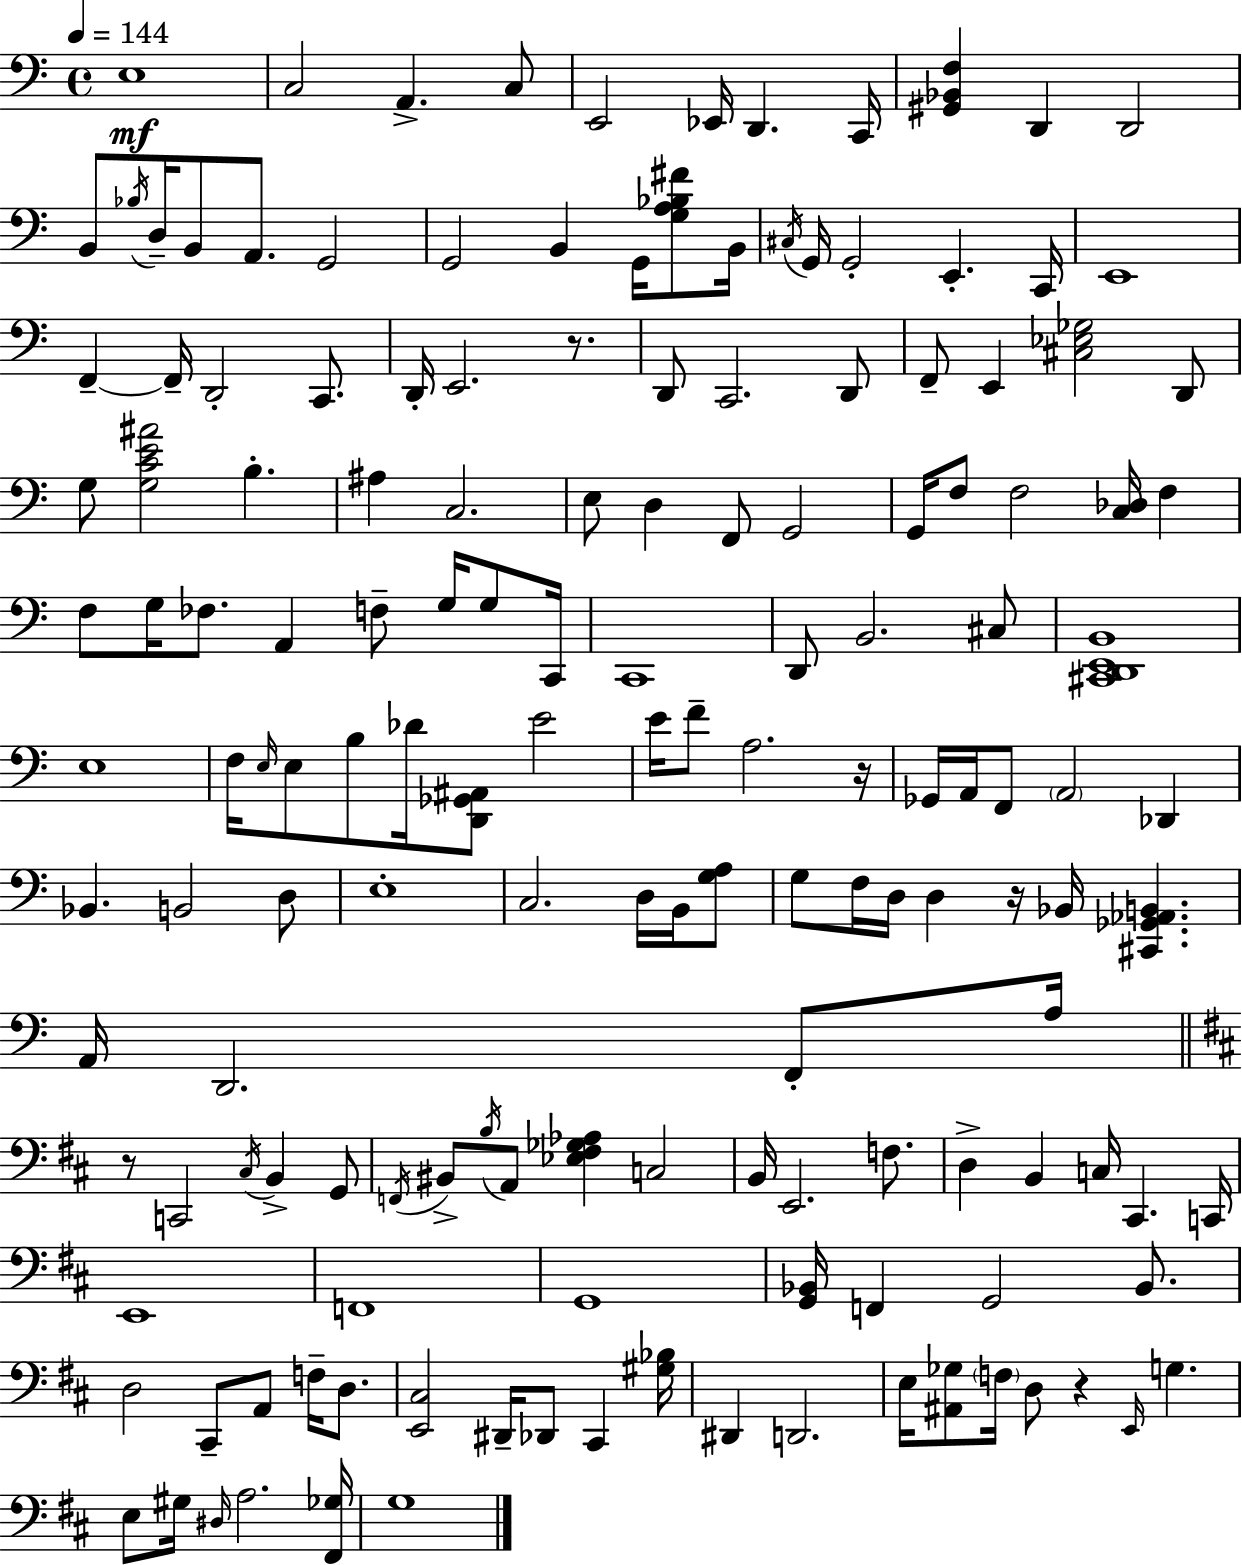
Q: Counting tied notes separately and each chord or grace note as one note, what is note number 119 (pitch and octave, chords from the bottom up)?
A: C#2